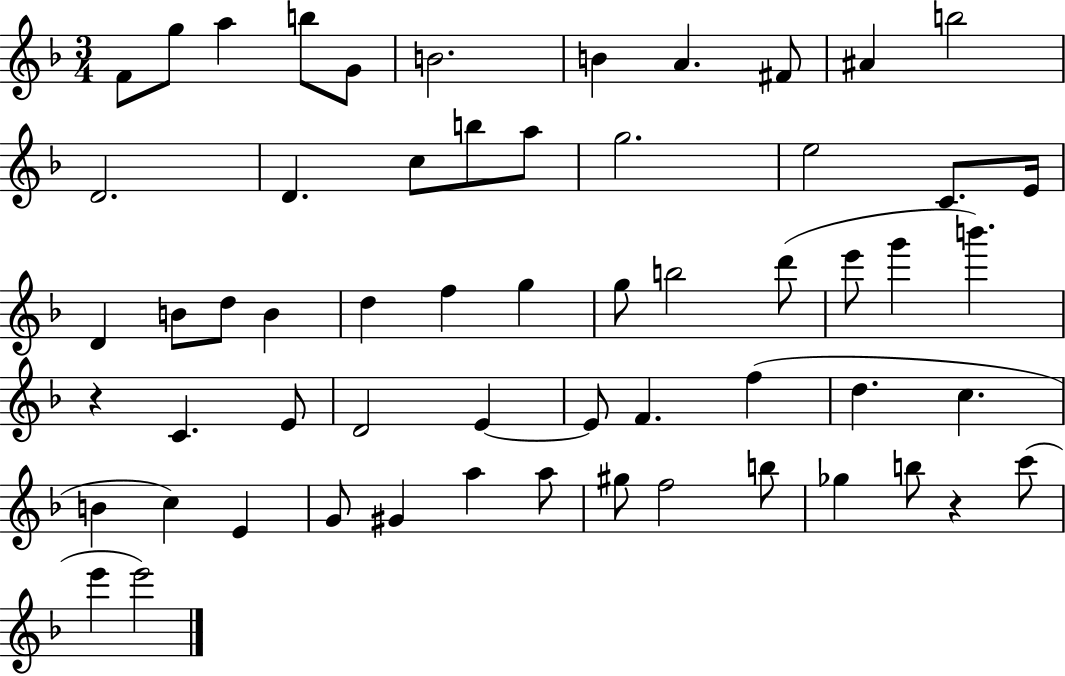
{
  \clef treble
  \numericTimeSignature
  \time 3/4
  \key f \major
  f'8 g''8 a''4 b''8 g'8 | b'2. | b'4 a'4. fis'8 | ais'4 b''2 | \break d'2. | d'4. c''8 b''8 a''8 | g''2. | e''2 c'8. e'16 | \break d'4 b'8 d''8 b'4 | d''4 f''4 g''4 | g''8 b''2 d'''8( | e'''8 g'''4 b'''4.) | \break r4 c'4. e'8 | d'2 e'4~ | e'8 f'4. f''4( | d''4. c''4. | \break b'4 c''4) e'4 | g'8 gis'4 a''4 a''8 | gis''8 f''2 b''8 | ges''4 b''8 r4 c'''8( | \break e'''4 e'''2) | \bar "|."
}